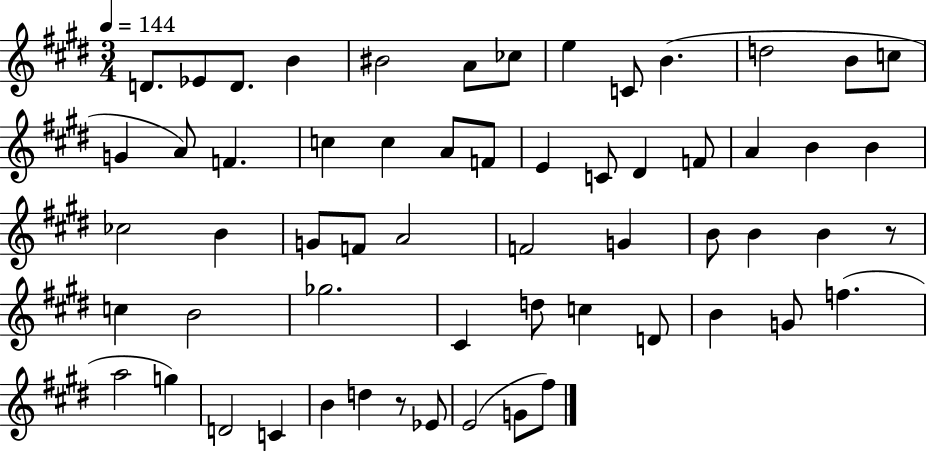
D4/e. Eb4/e D4/e. B4/q B#4/h A4/e Cb5/e E5/q C4/e B4/q. D5/h B4/e C5/e G4/q A4/e F4/q. C5/q C5/q A4/e F4/e E4/q C4/e D#4/q F4/e A4/q B4/q B4/q Cb5/h B4/q G4/e F4/e A4/h F4/h G4/q B4/e B4/q B4/q R/e C5/q B4/h Gb5/h. C#4/q D5/e C5/q D4/e B4/q G4/e F5/q. A5/h G5/q D4/h C4/q B4/q D5/q R/e Eb4/e E4/h G4/e F#5/e